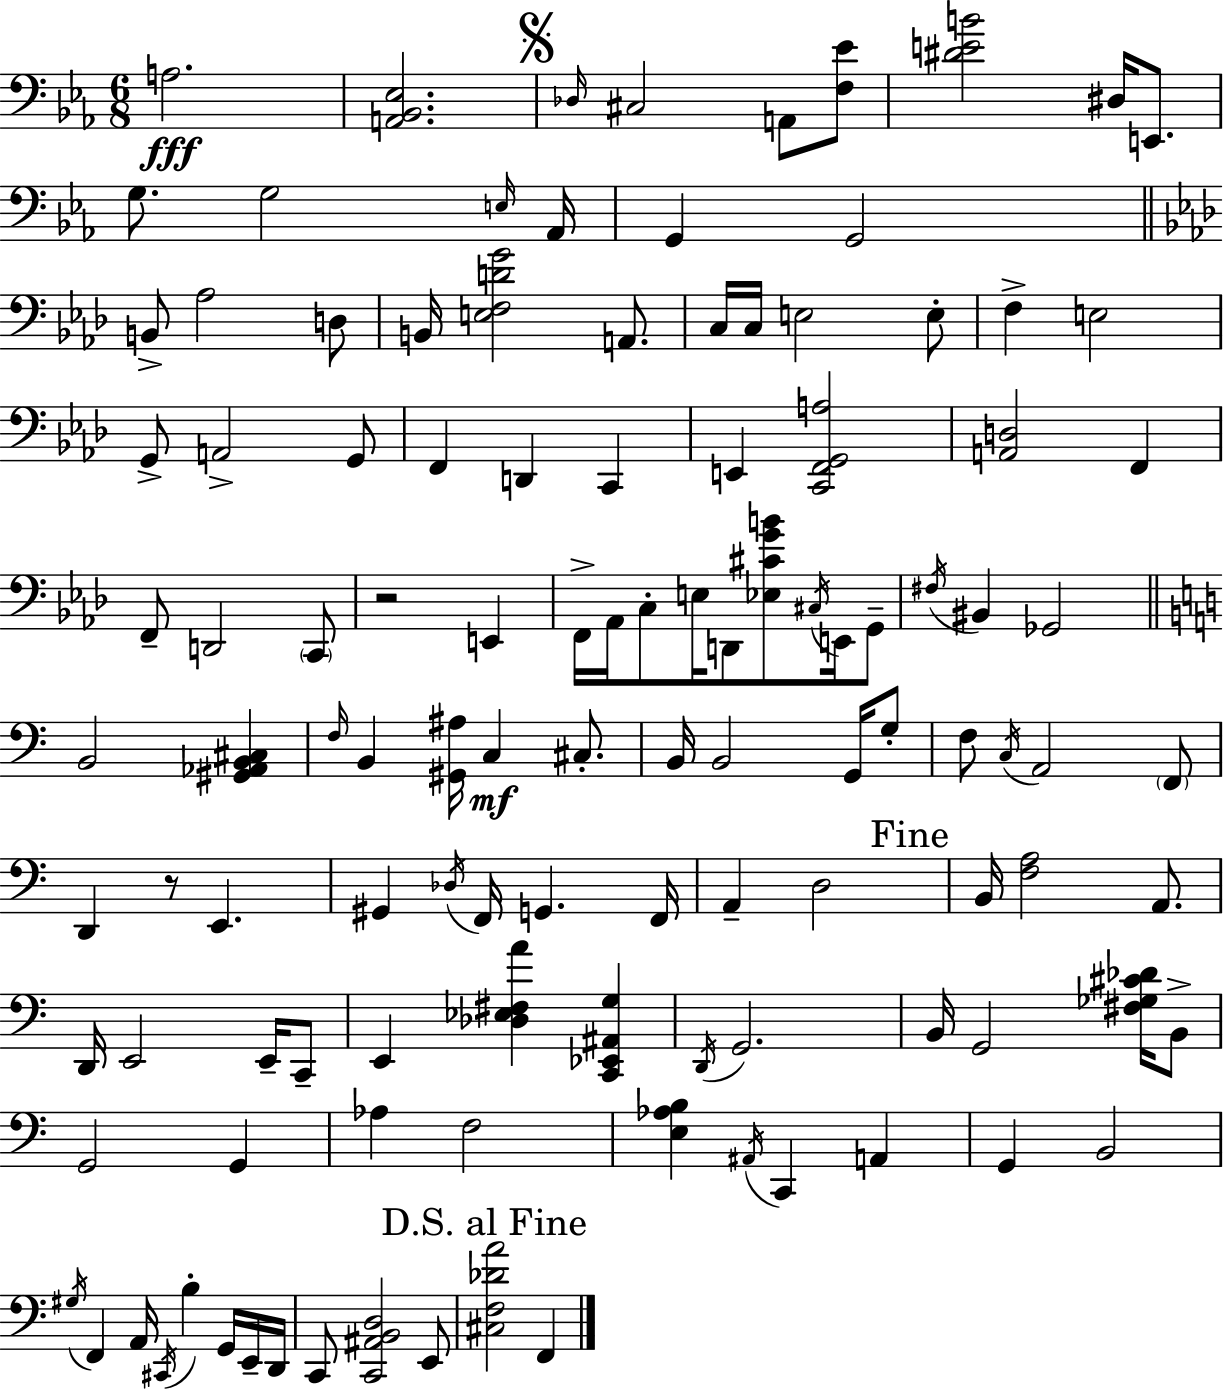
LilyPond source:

{
  \clef bass
  \numericTimeSignature
  \time 6/8
  \key c \minor
  a2.\fff | <a, bes, ees>2. | \mark \markup { \musicglyph "scripts.segno" } \grace { des16 } cis2 a,8 <f ees'>8 | <dis' e' b'>2 dis16 e,8. | \break g8. g2 \grace { e16 } aes,16 | g,4 g,2 | \bar "||" \break \key aes \major b,8-> aes2 d8 | b,16 <e f d' g'>2 a,8. | c16 c16 e2 e8-. | f4-> e2 | \break g,8-> a,2-> g,8 | f,4 d,4 c,4 | e,4 <c, f, g, a>2 | <a, d>2 f,4 | \break f,8-- d,2 \parenthesize c,8 | r2 e,4 | f,16-> aes,16 c8-. e16 d,8 <ees cis' g' b'>8 \acciaccatura { cis16 } e,16 g,8-- | \acciaccatura { fis16 } bis,4 ges,2 | \break \bar "||" \break \key c \major b,2 <gis, aes, b, cis>4 | \grace { f16 } b,4 <gis, ais>16 c4\mf cis8.-. | b,16 b,2 g,16 g8-. | f8 \acciaccatura { c16 } a,2 \parenthesize f,8 | \break d,4 r8 e,4. | gis,4 \acciaccatura { des16 } f,16 g,4. f,16 | a,4-- d2 | \once \override Score.RehearsalMark.break-visibility = #begin-of-line-invisible \once \override Score.RehearsalMark.self-alignment-X = #RIGHT \mark "Fine" b,16 <f a>2 a,8. | \break d,16 e,2 e,16-- c,8-- | e,4 <des ees fis a'>4 <c, ees, ais, g>4 | \acciaccatura { d,16 } g,2. | b,16 g,2 <fis ges cis' des'>16 b,8-> | \break g,2 g,4 | aes4 f2 | <e aes b>4 \acciaccatura { ais,16 } c,4 a,4 | g,4 b,2 | \break \acciaccatura { gis16 } f,4 a,16 \acciaccatura { cis,16 } b4-. g,16 e,16-- d,16 | c,8 <c, ais, b, d>2 e,8 | <cis f des' a'>2 f,4 | \once \override Score.RehearsalMark.break-visibility = #begin-of-line-invisible \once \override Score.RehearsalMark.self-alignment-X = #RIGHT \mark "D.S. al Fine" \bar "|."
}